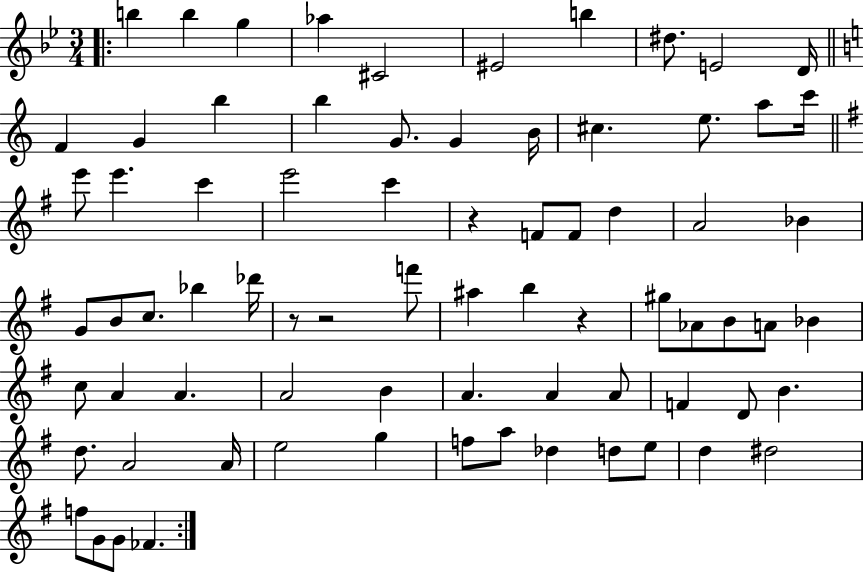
{
  \clef treble
  \numericTimeSignature
  \time 3/4
  \key bes \major
  \repeat volta 2 { \bar ".|:" b''4 b''4 g''4 | aes''4 cis'2 | eis'2 b''4 | dis''8. e'2 d'16 | \break \bar "||" \break \key c \major f'4 g'4 b''4 | b''4 g'8. g'4 b'16 | cis''4. e''8. a''8 c'''16 | \bar "||" \break \key g \major e'''8 e'''4. c'''4 | e'''2 c'''4 | r4 f'8 f'8 d''4 | a'2 bes'4 | \break g'8 b'8 c''8. bes''4 des'''16 | r8 r2 f'''8 | ais''4 b''4 r4 | gis''8 aes'8 b'8 a'8 bes'4 | \break c''8 a'4 a'4. | a'2 b'4 | a'4. a'4 a'8 | f'4 d'8 b'4. | \break d''8. a'2 a'16 | e''2 g''4 | f''8 a''8 des''4 d''8 e''8 | d''4 dis''2 | \break f''8 g'8 g'8 fes'4. | }
}